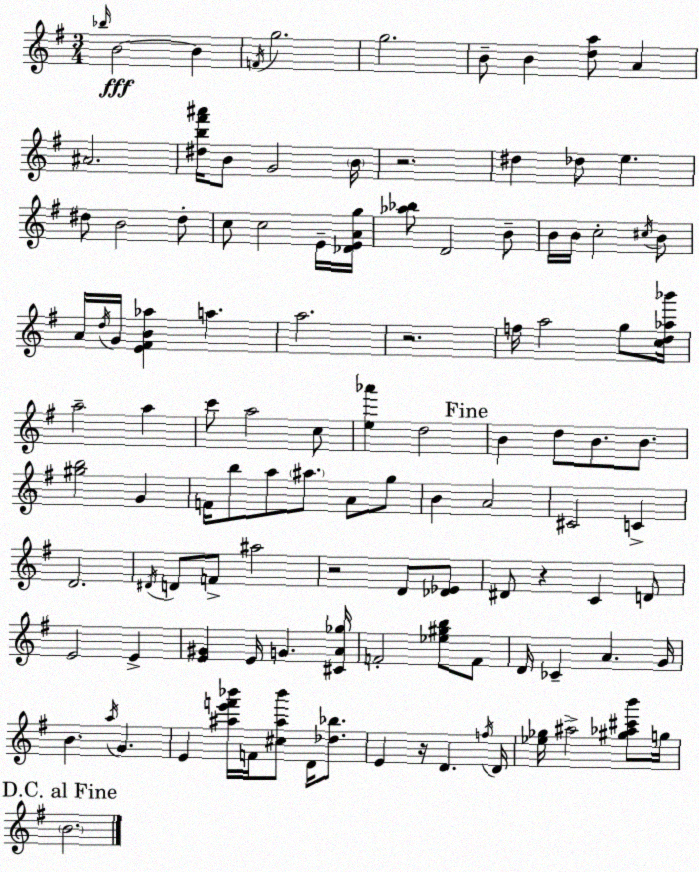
X:1
T:
M:3/4
L:1/8
K:Em
{_b/2} !fff!=B4- =B2 | {/=F/2} g6 | g6 | !tenuto!B B2 [da] A2 |
^A6 | [^dbf'^a']/2 B G4 B/2 | z6 | ^d2 _d e3 |
^d B4 .^d | c c4 !tenuto!E/2 [_DEAg]/2 | [_a_b] D4 !tenuto!=B | B/2 B/2 .c4 {/^c/2} B |
A/2 {/d/2} G/2 [EFB_a]2 =a3 | a6 | z6 | =f/2 a4 g [cd_a_b']/2 |
!tenuto!a4 a2 | c' a4 c | [e_a']2 d4 "^Fine"| B2 d B3/2 B3/2 |
[^gb]4 =G2 | =F/2 b a ^a3/2 =A g | B2 A4 | ^C4 !accent!=C2 |
D6 | {/^D/2} =D !accent!=F ^a4 | z4 D [_D_E] | ^D z2 C2 =D |
E4 !accent!E2 | [E^G]2 E/2 =G3 [^CA_g]/2 | .=F4 [_e^gb] =F | D/2 !tenuto!_C2 A3 G/2 |
B3 {/a/2} G3 | E2 [^ae'=f'_b']/2 =F/2 [^c^a_b'] D/2 [_d_b]3/2 | E2 z/2 D3 {/=f/2} D/2 | [_e_g]/2 !accent!^a4 [^g_a^c'b'] =g/2 |
B6 "^D.C. al Fine"|]